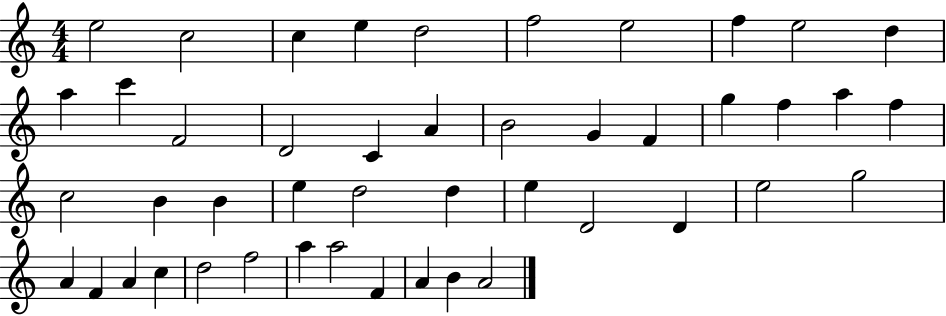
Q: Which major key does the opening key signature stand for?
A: C major